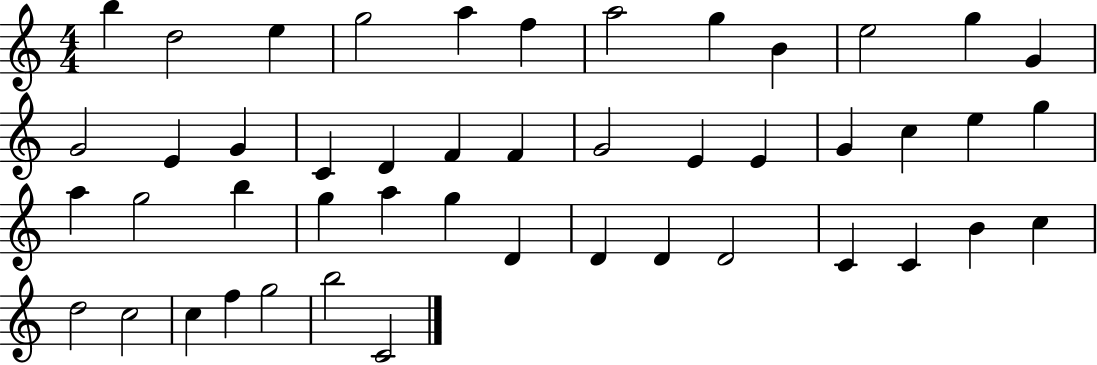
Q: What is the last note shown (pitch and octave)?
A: C4